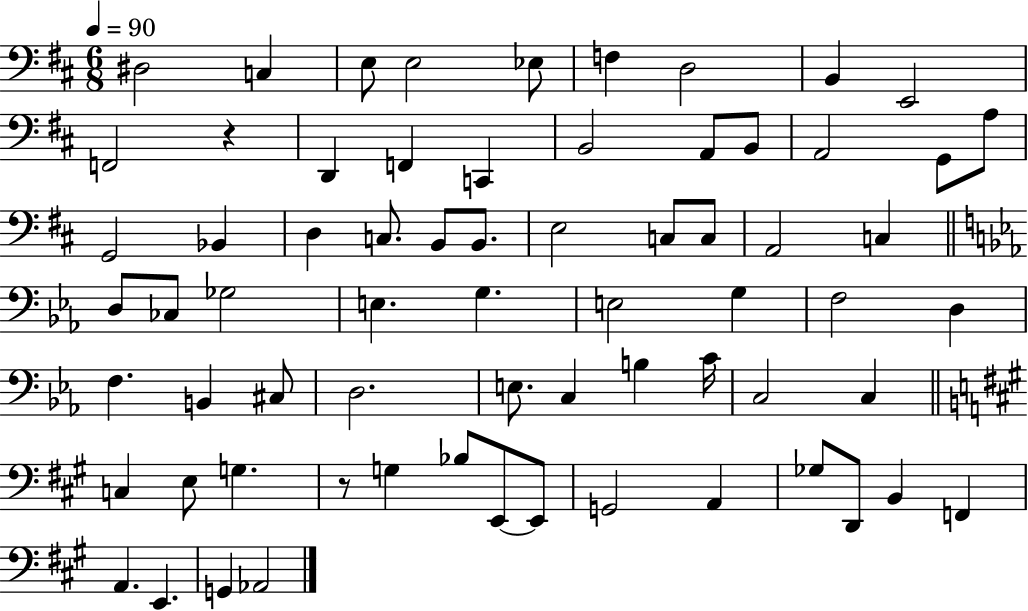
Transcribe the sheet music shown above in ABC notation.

X:1
T:
M:6/8
L:1/8
Q:1/4=90
K:D clef=bass
^D,4 =C,2 | E, E,4 _E, | =F,2 D,4 | B,,2 E,,4 |
=F,,4 z2 | D,,2 =F,,2 =C,,2 | B,,4 A,, B,, | A,,4 G,, A, |
G,,4 _B,,2 | D,2 =C,3/2 B,, B,,3/2 | E,4 =C, =C, | A,,4 =C,2 ||
K:Cm clef=bass
D, _C, _G,4 | =E,3 G,3 | =E,4 G,2 | F,4 D,2 |
F,3 =B,,2 ^C, | D,6 | =E,3/2 C,2 =B,2 C/2 | C,4 C,2 ||
K:A clef=bass
=C,2 E, =G,3 | z =G,2 _B, E,,- E,, | =G,,4 A,,2 | _G, D,, B,,2 =F,,2 |
A,,3 E,,3 | =G,,2 _A,,4 |]